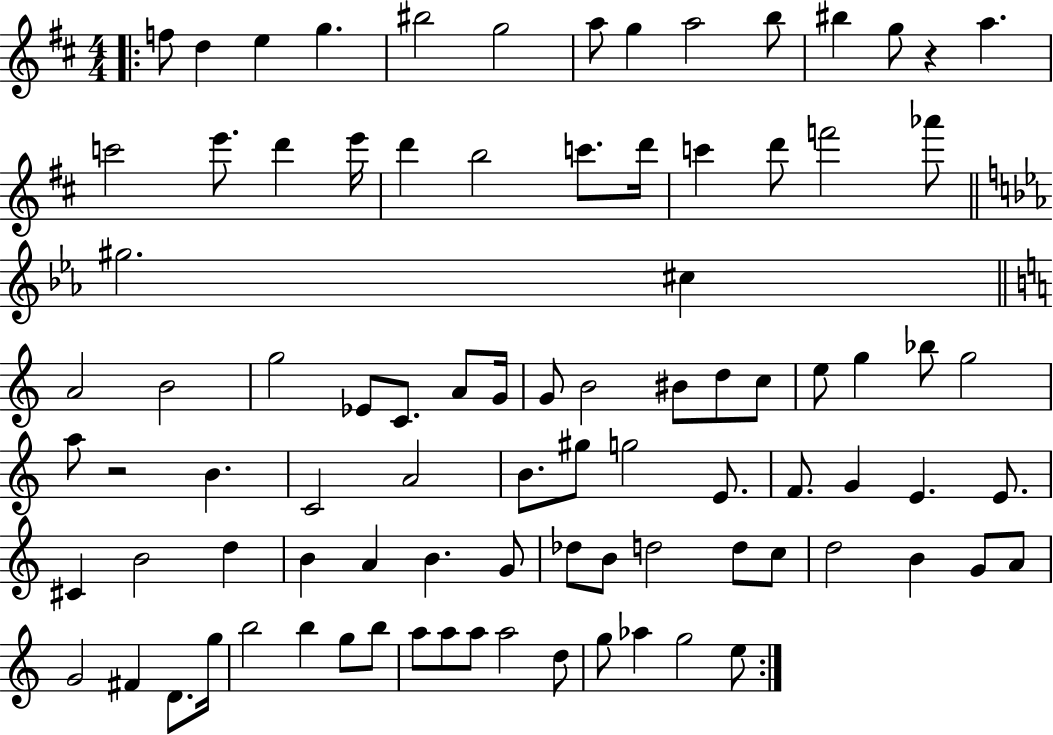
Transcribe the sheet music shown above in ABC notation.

X:1
T:
M:4/4
L:1/8
K:D
|: =f d2 e2 g3 | ^b4 g4 | a g2 a4 b | ^b2 g z2 a3 |
=c'4 e'3/2 d'2 e'/2 | d'2 b4 =c'3/2 d'/2 | =c'2 d' =f'4 _a' ||
K:Cm
^g6 ^c2 ||
K:C
A4 B4 | g4 _E C3/2 A G/2 | G B4 ^B d c | e g2 _b g4 |
a z4 B3 | C4 A4 | B3/2 ^g =g4 E3/2 | F3/2 G2 E3 E3/2 |
^C2 B4 d2 | B2 A2 B3 G | _d B =d4 =d c | d4 B2 G A |
G4 ^F2 D3/2 g/2 | b4 b2 g b | a a a a4 d | g _a2 g4 e :|